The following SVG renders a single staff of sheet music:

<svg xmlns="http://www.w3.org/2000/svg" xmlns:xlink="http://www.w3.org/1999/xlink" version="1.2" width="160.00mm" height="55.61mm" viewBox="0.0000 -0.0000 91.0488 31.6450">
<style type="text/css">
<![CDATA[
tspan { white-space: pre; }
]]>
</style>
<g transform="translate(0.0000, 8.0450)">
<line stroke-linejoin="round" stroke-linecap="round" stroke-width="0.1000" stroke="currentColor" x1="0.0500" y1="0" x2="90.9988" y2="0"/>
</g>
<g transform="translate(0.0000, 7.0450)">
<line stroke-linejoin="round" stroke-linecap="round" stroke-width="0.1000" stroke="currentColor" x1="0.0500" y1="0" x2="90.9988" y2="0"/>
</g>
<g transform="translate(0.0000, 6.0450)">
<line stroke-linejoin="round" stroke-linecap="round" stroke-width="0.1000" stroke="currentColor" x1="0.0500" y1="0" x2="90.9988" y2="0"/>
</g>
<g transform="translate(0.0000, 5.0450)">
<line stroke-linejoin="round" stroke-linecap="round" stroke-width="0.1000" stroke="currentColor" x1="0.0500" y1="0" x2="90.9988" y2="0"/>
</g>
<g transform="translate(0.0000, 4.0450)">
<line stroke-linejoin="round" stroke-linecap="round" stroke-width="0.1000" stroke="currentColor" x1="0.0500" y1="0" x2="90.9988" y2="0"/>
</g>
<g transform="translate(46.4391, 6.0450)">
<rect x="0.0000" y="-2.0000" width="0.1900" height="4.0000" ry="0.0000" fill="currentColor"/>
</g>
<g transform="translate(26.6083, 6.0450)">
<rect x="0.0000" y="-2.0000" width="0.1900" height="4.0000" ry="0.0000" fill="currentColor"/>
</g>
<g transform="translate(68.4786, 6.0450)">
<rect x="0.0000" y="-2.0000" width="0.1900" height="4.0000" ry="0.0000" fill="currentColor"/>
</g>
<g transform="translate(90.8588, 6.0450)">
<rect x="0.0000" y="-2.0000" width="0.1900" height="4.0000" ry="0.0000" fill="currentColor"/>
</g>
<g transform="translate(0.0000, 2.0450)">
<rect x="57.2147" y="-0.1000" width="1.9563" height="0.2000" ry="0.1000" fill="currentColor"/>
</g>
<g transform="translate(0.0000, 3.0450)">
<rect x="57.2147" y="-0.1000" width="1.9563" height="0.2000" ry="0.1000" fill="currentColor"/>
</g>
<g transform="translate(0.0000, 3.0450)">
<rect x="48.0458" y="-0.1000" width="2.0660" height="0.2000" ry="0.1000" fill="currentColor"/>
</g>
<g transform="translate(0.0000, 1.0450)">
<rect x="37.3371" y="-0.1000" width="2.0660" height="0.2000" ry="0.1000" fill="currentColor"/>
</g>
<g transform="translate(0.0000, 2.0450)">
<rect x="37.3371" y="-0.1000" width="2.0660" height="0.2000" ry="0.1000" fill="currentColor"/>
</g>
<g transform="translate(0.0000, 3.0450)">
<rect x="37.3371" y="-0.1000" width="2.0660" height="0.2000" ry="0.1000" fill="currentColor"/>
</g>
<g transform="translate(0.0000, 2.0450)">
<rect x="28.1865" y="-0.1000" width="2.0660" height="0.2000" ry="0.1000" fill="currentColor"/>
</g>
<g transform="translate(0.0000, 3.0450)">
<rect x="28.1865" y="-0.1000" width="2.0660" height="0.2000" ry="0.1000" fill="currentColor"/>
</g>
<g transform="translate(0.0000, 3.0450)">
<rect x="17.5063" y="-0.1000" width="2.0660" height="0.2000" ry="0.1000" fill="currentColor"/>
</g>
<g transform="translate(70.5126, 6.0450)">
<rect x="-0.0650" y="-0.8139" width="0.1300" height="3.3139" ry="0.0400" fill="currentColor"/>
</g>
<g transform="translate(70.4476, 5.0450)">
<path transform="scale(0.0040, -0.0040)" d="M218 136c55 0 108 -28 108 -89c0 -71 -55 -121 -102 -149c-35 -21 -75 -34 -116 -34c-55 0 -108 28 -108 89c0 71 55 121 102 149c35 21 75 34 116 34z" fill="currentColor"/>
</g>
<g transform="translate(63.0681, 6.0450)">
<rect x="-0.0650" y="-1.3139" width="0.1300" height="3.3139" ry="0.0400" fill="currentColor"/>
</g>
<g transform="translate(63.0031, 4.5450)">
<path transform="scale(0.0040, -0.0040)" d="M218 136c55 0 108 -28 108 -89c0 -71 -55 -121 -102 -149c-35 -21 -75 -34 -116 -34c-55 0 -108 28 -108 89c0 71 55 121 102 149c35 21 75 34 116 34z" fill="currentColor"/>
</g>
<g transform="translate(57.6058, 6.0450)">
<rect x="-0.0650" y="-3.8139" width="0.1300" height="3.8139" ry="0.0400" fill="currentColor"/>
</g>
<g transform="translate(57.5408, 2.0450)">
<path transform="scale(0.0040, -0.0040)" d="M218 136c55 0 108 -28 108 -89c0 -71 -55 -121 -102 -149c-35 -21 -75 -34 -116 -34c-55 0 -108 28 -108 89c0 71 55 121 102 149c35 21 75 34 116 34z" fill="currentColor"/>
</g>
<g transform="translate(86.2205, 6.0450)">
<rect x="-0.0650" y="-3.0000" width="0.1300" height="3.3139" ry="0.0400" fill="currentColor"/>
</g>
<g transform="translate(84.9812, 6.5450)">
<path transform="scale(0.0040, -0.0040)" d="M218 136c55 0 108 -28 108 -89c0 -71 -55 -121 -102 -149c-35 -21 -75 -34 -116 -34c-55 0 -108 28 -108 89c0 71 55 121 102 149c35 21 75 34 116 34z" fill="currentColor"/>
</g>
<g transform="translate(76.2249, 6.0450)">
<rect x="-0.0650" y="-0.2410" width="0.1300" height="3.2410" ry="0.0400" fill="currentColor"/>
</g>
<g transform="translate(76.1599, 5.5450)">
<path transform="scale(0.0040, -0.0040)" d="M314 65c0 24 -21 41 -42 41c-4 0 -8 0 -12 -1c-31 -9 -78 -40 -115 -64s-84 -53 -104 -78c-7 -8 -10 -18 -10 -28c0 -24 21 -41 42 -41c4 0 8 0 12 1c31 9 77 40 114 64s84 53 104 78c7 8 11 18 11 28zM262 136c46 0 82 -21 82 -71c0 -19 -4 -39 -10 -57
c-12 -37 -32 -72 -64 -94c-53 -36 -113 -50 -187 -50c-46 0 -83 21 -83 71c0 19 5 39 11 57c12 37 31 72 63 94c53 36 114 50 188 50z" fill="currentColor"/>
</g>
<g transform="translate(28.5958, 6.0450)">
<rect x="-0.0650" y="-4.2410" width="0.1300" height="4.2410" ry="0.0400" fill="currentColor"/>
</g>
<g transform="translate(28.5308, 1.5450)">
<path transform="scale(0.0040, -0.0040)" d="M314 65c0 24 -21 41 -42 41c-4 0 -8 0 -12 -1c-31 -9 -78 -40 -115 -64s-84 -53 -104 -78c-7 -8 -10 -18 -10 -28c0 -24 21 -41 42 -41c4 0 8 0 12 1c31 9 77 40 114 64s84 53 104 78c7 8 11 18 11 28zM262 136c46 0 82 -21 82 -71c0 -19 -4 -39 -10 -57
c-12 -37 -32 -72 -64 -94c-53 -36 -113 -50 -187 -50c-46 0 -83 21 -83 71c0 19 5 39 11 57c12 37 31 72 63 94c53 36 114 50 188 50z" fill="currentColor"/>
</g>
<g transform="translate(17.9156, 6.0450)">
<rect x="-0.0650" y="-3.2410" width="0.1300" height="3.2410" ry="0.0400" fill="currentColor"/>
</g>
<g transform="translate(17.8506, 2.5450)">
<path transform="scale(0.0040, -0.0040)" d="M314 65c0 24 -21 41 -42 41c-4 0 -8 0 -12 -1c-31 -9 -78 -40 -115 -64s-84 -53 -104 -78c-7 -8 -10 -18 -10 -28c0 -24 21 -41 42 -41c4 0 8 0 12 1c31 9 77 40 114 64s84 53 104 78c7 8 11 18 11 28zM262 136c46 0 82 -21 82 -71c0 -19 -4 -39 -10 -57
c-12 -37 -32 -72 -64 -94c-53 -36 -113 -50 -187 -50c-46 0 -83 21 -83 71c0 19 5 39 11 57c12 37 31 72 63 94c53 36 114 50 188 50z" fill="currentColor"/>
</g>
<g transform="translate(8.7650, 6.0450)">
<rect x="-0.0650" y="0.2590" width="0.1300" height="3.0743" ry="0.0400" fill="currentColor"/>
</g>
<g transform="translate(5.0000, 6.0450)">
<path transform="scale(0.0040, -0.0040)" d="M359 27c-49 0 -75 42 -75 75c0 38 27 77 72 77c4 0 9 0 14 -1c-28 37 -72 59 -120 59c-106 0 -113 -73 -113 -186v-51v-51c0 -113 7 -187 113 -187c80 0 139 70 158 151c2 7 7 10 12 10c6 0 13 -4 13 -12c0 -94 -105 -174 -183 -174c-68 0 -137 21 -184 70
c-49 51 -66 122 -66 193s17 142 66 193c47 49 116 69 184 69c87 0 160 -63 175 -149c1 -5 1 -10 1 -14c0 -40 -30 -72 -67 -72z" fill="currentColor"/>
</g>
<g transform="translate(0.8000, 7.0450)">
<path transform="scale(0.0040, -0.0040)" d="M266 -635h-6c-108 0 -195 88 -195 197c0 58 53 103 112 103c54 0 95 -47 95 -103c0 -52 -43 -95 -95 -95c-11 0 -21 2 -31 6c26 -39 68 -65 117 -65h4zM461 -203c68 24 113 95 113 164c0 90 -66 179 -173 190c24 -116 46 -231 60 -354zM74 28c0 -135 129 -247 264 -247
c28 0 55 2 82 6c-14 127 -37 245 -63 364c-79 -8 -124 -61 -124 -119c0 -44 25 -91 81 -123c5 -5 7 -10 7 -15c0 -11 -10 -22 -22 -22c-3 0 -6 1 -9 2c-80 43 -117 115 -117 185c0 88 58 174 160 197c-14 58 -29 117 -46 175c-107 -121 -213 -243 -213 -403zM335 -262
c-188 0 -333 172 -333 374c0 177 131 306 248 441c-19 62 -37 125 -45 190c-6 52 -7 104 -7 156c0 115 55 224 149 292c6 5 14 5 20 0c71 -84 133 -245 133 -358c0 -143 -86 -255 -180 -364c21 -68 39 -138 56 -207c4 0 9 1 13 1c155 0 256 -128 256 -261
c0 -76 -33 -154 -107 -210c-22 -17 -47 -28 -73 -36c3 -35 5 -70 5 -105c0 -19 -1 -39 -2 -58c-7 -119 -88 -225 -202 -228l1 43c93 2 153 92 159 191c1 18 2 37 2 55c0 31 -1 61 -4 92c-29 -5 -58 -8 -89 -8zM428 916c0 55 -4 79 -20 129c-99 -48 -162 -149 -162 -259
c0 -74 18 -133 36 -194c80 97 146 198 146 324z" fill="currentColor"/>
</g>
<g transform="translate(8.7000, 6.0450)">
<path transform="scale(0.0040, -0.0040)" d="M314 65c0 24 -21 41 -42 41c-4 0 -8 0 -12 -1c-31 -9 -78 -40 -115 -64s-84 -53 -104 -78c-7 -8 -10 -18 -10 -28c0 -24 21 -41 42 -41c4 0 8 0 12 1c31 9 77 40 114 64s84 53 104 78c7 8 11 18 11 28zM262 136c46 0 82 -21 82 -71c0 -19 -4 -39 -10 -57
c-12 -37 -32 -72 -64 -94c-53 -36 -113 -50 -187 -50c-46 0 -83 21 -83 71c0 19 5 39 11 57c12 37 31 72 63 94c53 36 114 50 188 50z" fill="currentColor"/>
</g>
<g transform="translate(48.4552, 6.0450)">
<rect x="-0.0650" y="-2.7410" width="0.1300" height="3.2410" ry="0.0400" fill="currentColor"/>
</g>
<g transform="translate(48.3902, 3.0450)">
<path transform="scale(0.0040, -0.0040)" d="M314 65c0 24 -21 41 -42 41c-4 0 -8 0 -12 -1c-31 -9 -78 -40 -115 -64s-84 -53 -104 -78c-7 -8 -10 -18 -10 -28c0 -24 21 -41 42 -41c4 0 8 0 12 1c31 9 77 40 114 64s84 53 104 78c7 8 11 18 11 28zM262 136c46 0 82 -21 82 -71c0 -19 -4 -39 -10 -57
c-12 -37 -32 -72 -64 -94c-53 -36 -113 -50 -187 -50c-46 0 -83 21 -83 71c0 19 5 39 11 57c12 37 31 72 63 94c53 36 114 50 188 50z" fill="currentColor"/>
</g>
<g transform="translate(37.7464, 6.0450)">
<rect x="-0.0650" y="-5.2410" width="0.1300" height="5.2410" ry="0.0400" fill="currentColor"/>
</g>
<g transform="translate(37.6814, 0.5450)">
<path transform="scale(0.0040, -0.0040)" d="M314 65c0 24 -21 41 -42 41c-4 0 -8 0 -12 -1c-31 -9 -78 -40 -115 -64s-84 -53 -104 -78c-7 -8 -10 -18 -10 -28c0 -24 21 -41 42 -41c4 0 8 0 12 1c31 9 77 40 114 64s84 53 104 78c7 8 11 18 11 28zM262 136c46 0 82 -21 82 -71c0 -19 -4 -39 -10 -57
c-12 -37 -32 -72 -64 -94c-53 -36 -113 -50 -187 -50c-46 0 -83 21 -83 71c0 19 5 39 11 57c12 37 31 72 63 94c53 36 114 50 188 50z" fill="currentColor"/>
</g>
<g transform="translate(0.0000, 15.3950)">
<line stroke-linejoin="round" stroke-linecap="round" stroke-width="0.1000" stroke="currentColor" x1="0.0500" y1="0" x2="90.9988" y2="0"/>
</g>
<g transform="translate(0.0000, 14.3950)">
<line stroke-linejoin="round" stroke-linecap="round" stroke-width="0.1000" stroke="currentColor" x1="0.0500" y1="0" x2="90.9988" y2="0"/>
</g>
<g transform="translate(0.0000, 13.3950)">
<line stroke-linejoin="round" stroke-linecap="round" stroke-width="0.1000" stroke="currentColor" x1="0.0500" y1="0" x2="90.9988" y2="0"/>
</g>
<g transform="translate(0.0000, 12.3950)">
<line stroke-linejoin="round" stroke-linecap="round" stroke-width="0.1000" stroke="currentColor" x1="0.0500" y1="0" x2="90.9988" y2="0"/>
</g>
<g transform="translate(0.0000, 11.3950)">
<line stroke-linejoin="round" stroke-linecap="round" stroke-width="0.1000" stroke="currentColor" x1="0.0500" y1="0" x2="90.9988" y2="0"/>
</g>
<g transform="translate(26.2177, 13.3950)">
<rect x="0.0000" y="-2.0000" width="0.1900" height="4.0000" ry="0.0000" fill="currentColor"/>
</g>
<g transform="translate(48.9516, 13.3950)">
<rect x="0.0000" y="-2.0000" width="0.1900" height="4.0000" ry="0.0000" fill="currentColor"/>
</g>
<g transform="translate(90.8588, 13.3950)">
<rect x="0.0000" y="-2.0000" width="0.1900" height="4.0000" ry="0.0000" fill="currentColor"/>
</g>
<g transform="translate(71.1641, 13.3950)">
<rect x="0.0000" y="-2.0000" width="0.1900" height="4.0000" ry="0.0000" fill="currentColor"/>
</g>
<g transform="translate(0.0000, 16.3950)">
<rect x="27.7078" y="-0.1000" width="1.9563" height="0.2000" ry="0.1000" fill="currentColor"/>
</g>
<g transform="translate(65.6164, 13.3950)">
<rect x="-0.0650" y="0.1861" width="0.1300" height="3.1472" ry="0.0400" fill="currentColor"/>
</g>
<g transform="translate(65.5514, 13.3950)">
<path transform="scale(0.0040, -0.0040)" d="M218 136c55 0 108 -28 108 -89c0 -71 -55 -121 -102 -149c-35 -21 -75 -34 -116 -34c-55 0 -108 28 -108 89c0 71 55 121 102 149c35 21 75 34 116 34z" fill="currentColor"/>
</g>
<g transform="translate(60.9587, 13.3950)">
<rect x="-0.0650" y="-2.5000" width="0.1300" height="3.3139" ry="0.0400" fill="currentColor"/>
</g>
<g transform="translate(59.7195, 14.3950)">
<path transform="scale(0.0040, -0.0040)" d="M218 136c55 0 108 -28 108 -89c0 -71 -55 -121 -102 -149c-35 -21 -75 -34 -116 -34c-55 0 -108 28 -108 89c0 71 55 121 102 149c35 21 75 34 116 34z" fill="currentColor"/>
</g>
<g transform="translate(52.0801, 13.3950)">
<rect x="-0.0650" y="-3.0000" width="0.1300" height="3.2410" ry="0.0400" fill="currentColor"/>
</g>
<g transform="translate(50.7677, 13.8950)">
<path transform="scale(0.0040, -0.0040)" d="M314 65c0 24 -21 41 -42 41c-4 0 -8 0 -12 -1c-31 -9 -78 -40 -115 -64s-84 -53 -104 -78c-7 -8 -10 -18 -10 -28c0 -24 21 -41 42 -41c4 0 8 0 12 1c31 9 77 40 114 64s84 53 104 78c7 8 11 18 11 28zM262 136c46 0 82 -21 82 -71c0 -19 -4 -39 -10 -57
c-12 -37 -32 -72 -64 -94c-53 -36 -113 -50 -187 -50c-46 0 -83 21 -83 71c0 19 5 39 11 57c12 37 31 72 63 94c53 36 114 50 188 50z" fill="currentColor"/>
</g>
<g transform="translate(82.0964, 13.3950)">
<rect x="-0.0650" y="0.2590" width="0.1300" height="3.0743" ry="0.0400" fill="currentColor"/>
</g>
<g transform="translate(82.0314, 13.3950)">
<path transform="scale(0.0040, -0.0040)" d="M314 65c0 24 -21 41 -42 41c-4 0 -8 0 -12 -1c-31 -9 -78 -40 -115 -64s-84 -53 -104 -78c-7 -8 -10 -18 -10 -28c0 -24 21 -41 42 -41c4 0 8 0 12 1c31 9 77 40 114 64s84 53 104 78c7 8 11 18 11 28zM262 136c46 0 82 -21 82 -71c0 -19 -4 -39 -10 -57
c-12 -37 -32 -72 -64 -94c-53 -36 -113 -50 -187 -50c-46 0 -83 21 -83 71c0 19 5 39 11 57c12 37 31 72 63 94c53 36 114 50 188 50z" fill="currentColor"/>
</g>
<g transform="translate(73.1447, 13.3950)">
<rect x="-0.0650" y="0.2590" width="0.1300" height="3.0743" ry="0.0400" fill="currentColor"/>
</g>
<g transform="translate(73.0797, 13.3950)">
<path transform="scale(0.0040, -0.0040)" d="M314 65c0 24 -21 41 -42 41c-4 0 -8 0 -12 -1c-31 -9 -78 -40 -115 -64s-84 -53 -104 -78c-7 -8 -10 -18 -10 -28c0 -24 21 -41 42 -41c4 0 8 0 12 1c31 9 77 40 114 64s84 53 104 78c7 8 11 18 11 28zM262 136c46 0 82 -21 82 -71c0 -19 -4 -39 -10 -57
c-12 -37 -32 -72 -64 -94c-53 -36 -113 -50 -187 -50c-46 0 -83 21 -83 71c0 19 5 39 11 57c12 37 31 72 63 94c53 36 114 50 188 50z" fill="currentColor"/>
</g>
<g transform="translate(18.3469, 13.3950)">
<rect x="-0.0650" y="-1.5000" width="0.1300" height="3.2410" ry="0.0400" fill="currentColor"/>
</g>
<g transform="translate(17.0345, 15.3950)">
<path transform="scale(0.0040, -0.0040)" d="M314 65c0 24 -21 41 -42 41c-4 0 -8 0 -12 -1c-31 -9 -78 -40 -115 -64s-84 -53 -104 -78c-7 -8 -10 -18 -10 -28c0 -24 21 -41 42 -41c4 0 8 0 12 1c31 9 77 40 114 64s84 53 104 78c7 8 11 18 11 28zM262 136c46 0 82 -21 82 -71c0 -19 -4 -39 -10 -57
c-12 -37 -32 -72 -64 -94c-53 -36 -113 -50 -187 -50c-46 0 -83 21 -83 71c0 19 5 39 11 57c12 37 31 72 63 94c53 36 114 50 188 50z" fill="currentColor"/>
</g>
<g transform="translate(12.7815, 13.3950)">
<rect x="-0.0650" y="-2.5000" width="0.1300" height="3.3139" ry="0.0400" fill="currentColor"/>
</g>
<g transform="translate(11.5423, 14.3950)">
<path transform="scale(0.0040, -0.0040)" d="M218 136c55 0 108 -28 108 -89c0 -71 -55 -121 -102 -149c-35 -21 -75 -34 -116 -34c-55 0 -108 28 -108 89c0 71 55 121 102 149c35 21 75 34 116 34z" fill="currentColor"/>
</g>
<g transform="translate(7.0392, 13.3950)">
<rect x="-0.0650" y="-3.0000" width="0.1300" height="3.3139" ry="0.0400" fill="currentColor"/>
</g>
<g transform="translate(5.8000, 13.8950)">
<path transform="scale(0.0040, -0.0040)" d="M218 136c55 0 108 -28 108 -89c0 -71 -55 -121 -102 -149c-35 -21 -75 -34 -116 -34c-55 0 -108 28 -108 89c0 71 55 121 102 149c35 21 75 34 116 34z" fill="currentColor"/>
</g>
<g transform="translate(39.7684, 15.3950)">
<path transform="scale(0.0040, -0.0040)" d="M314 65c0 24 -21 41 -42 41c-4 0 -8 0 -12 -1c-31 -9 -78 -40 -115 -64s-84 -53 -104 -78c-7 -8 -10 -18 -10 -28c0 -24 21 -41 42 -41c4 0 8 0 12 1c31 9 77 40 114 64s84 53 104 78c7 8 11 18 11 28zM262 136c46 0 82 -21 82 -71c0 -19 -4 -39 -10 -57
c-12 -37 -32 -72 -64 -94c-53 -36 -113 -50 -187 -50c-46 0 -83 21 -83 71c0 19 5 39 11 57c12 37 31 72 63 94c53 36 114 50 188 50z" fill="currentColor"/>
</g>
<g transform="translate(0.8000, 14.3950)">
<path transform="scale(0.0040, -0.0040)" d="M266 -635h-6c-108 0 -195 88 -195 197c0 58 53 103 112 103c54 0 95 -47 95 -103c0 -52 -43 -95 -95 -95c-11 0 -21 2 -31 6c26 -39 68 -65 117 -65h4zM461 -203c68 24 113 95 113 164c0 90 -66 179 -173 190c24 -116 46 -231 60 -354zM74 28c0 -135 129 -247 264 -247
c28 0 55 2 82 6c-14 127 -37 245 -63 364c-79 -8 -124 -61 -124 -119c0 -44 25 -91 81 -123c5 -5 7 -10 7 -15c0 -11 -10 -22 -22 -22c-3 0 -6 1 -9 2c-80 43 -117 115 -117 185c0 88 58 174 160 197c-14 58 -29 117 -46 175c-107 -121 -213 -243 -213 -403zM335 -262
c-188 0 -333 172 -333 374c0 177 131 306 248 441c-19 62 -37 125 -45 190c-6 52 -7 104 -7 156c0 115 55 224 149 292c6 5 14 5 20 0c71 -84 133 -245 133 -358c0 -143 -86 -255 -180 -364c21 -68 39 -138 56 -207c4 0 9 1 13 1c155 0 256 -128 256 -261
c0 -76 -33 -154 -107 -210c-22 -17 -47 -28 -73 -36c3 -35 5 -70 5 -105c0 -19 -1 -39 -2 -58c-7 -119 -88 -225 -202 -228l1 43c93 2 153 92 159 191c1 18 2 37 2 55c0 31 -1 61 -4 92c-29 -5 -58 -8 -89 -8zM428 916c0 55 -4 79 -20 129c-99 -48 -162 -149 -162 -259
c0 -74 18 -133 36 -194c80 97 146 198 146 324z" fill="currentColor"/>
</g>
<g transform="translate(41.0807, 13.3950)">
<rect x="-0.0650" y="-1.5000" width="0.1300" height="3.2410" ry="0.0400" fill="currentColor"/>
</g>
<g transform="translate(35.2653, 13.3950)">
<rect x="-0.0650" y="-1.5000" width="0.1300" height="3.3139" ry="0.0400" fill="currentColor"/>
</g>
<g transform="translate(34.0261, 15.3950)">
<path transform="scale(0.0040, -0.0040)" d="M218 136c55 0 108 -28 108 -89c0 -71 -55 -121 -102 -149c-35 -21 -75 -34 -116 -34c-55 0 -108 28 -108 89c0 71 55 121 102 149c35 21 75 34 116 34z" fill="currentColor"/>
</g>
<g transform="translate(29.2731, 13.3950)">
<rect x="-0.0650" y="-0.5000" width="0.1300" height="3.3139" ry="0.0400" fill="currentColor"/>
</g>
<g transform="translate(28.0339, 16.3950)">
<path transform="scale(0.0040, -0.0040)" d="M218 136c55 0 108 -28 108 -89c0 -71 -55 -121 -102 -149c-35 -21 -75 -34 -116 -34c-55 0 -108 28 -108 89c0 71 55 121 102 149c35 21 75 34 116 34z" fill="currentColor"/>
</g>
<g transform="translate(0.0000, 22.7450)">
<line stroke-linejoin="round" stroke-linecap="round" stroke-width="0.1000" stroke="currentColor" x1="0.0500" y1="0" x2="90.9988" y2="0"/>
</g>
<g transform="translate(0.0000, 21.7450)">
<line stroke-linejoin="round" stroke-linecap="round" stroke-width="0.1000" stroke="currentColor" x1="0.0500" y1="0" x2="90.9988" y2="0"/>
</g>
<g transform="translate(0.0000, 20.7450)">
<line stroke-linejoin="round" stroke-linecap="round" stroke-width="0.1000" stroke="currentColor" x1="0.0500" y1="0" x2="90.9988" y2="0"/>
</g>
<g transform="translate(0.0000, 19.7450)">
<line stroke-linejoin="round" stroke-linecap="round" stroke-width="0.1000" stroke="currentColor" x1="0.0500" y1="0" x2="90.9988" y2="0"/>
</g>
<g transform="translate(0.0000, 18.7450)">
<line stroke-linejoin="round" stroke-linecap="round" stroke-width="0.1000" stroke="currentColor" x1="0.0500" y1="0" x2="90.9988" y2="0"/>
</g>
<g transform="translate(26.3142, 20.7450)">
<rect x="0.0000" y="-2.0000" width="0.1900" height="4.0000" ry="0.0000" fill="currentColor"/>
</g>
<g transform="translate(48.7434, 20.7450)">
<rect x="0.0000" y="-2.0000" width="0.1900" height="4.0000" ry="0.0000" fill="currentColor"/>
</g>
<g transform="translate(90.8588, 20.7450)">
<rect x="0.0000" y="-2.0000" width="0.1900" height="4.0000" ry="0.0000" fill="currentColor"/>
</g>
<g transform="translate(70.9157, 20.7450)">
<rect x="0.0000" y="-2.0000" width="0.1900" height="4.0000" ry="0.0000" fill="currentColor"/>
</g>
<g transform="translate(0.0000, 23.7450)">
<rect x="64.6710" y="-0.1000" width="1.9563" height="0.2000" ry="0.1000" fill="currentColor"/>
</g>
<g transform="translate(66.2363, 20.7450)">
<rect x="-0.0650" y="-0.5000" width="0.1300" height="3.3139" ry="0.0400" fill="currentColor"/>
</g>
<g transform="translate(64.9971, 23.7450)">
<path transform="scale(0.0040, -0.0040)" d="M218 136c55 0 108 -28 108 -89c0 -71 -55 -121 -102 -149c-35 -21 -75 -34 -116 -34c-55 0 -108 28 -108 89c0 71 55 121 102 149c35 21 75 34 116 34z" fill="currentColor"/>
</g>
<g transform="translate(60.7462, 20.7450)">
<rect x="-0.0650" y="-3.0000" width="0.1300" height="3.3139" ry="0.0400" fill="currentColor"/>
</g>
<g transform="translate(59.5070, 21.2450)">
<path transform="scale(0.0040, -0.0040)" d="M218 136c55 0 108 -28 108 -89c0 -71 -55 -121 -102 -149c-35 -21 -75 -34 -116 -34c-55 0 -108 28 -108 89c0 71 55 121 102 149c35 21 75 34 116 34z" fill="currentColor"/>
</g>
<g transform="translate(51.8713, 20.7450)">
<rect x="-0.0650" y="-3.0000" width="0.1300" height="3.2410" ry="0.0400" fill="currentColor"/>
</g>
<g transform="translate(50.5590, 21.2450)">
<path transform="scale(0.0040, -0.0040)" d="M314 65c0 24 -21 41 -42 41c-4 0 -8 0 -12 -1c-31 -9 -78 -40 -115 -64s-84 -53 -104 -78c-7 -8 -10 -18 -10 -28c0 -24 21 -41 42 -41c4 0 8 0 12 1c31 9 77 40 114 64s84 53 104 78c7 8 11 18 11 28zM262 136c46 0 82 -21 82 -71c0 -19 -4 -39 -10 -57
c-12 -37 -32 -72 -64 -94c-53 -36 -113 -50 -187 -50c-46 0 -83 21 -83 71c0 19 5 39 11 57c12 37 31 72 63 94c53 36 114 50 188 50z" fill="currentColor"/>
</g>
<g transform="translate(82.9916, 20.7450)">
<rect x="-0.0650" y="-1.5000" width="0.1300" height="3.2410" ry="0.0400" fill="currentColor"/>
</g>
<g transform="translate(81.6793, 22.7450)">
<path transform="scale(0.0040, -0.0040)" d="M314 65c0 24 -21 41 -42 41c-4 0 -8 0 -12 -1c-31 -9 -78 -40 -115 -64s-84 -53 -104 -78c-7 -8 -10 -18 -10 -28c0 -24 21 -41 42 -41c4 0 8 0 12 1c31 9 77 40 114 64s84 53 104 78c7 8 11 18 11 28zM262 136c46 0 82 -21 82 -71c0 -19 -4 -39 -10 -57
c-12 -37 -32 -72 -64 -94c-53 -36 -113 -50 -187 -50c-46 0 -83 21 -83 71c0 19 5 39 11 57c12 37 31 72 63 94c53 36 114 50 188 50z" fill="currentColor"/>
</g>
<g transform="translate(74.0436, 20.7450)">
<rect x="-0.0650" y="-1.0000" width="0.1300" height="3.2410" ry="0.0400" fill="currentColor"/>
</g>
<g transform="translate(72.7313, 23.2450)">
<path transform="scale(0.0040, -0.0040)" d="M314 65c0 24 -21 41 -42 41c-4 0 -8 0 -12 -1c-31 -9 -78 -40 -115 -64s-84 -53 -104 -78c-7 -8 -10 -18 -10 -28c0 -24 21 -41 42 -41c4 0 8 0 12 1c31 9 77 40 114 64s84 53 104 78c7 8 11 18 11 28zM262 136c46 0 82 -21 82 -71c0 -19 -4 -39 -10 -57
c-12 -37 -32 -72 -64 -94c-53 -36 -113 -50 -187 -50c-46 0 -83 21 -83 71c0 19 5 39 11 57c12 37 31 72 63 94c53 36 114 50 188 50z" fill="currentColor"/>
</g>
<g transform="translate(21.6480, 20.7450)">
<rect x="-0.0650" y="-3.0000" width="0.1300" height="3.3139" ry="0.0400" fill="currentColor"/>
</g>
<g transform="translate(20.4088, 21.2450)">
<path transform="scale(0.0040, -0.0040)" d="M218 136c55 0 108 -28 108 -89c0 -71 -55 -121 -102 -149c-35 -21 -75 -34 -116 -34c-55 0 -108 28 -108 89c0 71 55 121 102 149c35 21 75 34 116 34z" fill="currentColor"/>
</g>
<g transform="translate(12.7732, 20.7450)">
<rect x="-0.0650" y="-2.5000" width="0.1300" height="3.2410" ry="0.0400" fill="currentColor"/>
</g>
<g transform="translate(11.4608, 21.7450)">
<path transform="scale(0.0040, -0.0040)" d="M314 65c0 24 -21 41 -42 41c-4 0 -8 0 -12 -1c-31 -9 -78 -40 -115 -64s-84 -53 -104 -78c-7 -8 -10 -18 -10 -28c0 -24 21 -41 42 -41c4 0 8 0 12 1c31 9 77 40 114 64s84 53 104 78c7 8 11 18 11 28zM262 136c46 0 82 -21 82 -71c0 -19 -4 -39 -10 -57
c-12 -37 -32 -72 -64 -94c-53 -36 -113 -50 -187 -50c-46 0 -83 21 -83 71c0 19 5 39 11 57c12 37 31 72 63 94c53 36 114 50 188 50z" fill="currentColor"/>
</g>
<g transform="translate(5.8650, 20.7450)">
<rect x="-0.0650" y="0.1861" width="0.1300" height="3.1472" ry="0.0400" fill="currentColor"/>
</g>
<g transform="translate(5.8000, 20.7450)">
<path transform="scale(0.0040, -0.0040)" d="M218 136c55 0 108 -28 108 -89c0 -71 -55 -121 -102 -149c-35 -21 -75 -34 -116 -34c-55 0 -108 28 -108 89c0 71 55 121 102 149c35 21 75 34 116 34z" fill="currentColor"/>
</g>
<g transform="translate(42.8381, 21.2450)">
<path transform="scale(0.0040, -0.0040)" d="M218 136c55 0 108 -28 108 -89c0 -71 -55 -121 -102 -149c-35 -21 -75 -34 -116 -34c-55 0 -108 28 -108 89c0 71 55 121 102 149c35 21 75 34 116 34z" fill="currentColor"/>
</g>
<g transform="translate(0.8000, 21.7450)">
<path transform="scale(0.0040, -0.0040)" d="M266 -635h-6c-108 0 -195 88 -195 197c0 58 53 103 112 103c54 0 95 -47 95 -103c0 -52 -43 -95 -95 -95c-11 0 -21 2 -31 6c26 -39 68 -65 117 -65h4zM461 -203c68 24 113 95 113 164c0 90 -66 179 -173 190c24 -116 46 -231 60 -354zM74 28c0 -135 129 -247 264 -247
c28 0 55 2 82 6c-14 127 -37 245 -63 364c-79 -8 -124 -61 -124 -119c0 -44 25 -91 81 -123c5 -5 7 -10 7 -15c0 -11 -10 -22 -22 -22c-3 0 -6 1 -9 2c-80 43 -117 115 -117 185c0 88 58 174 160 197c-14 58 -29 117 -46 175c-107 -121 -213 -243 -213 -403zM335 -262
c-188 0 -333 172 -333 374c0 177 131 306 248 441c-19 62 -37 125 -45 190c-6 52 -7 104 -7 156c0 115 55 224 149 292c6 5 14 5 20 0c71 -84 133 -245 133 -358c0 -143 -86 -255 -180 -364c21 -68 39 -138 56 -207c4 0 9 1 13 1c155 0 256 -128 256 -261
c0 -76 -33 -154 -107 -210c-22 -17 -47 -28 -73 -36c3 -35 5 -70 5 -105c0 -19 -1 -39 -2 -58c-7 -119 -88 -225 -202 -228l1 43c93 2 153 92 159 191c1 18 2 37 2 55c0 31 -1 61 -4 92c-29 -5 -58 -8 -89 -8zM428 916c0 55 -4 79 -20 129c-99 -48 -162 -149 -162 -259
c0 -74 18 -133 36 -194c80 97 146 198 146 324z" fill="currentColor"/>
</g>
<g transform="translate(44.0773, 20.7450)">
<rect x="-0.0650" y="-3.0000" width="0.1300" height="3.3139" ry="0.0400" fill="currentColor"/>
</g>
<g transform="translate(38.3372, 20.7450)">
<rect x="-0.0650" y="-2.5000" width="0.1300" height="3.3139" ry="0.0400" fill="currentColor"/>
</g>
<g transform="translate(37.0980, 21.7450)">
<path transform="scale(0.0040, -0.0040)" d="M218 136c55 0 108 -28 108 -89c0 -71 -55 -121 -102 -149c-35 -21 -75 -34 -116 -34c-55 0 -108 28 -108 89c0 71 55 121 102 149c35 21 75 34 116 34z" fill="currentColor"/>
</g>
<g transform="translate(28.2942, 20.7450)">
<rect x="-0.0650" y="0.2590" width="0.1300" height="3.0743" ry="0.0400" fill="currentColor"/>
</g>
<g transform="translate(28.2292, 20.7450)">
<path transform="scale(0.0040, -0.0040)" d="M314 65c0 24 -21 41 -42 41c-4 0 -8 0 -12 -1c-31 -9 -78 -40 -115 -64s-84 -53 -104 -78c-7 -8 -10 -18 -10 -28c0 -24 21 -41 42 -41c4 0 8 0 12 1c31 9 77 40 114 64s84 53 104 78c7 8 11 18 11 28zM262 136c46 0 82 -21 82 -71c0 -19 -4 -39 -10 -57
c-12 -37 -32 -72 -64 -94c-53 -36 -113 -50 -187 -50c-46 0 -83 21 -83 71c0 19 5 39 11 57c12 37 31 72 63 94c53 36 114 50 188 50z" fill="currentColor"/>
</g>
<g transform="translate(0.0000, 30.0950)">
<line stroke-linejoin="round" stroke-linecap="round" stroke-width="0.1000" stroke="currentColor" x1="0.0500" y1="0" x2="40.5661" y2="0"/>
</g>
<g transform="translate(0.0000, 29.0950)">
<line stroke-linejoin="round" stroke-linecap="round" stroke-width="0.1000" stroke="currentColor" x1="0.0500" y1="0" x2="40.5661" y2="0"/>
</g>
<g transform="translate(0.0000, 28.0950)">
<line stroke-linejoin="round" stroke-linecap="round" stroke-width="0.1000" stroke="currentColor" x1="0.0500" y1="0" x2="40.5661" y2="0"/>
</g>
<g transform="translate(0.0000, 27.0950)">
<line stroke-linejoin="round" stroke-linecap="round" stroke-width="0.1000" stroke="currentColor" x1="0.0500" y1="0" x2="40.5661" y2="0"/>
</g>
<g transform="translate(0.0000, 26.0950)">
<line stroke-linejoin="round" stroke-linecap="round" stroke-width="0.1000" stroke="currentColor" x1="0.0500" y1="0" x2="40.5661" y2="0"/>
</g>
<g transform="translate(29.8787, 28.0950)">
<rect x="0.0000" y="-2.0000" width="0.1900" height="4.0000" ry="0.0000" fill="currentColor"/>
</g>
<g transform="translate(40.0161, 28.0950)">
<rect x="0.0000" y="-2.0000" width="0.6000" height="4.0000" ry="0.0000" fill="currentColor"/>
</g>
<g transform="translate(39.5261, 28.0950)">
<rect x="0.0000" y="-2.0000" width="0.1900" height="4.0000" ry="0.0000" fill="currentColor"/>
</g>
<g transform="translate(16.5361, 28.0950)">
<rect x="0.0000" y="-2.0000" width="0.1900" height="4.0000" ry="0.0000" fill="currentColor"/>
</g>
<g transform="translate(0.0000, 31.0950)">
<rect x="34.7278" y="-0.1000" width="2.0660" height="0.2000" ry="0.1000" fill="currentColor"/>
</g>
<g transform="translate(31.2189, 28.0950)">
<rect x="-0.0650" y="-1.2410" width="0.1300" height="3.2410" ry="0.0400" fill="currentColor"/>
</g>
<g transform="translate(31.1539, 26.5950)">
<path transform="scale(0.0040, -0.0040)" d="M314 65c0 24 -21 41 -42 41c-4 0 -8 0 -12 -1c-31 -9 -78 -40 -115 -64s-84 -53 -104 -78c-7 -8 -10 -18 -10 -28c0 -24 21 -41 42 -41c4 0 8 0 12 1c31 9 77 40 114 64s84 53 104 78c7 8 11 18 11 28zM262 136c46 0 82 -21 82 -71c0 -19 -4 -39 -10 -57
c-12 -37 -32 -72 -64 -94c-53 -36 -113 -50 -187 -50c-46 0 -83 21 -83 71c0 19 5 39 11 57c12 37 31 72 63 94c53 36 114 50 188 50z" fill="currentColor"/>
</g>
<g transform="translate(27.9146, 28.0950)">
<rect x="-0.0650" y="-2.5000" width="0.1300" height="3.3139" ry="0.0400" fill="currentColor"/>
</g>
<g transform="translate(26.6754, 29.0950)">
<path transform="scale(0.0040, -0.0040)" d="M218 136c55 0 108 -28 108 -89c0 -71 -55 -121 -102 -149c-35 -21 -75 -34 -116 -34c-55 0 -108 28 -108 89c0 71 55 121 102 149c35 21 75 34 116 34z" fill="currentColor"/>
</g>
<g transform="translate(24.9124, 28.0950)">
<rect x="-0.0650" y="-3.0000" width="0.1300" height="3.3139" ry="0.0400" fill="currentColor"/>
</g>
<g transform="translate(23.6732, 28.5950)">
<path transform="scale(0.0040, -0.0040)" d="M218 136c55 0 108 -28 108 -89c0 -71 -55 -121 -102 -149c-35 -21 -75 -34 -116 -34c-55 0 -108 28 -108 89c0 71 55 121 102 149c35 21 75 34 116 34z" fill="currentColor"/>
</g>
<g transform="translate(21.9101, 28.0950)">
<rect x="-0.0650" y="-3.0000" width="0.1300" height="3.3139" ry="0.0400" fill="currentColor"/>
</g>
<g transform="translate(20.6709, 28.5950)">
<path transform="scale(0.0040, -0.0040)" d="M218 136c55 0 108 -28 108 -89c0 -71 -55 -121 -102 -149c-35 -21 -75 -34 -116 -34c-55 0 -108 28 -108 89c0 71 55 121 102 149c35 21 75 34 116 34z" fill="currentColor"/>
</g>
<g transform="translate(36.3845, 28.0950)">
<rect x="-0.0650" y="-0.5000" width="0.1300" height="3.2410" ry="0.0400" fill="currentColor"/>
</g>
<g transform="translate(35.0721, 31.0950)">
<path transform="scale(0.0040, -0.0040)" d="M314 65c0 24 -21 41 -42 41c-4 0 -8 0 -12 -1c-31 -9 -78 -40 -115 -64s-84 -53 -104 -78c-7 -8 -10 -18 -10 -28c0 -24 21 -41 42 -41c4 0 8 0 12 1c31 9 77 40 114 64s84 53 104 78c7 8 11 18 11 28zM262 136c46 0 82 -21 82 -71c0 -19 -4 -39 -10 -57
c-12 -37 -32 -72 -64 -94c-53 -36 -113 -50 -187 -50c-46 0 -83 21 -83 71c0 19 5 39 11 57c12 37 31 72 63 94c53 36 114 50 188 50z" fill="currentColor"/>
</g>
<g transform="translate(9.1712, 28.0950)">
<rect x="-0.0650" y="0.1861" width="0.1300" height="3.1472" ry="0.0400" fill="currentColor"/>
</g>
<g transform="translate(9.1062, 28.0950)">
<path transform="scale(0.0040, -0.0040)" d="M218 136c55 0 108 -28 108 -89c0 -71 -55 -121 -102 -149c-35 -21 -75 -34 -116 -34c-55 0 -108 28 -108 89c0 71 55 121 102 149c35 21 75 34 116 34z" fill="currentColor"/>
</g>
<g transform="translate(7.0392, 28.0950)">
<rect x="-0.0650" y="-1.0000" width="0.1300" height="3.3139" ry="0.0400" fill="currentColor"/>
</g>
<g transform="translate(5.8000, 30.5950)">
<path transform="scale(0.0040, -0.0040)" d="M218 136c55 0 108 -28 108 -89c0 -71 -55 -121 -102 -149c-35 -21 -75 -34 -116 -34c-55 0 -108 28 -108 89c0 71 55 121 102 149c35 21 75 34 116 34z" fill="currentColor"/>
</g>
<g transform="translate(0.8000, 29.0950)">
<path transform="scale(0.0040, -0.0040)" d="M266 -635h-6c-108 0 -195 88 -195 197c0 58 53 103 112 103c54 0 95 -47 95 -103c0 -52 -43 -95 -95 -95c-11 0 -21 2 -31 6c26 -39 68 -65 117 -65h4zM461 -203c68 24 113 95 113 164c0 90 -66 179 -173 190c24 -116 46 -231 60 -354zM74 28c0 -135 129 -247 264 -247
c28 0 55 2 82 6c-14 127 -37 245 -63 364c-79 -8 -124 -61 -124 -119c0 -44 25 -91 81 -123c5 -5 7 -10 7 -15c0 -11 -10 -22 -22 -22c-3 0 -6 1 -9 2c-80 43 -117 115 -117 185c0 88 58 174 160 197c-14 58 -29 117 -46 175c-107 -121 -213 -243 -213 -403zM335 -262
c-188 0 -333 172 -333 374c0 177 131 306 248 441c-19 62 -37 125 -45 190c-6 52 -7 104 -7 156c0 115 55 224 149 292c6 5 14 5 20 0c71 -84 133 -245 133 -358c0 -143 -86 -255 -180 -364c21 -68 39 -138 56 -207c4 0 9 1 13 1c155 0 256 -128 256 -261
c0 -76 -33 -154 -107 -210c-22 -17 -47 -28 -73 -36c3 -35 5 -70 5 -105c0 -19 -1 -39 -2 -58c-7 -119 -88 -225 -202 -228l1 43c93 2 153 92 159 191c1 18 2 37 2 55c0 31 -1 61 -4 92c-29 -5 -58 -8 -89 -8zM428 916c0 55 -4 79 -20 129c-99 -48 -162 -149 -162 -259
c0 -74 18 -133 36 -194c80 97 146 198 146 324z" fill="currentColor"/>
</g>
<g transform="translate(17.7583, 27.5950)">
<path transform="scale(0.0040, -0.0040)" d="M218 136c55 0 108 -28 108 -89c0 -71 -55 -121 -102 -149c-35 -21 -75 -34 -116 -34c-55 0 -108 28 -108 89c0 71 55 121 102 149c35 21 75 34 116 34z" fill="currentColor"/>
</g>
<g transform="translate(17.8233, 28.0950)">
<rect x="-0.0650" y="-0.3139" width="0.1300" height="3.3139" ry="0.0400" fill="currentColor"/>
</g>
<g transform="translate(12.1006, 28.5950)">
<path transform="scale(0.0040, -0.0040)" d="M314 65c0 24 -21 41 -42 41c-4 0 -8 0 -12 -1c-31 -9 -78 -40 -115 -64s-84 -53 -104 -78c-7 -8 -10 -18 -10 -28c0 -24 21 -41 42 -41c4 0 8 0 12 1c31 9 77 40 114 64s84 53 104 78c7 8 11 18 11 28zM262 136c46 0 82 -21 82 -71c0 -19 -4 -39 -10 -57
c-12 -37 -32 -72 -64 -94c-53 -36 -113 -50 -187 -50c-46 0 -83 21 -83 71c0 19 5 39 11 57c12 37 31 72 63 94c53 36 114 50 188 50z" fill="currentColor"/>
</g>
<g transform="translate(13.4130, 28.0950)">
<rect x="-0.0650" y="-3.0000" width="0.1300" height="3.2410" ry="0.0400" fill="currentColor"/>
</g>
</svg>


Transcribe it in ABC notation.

X:1
T:
M:C
L:1/8
K:C
B4 b4 | d'4 f'4 | a4 c'2 e2 | d2 c4 A2 |
A2 G2 E4 | C2 E2 E4 | A4 G2 B2 | B4 B4 |
B2 G4 A2 | B4 G2 A2 | A4 A2 C2 | D4 E4 |
D2 B2 A4 | c2 A2 A2 G2 | e4 C4 |]